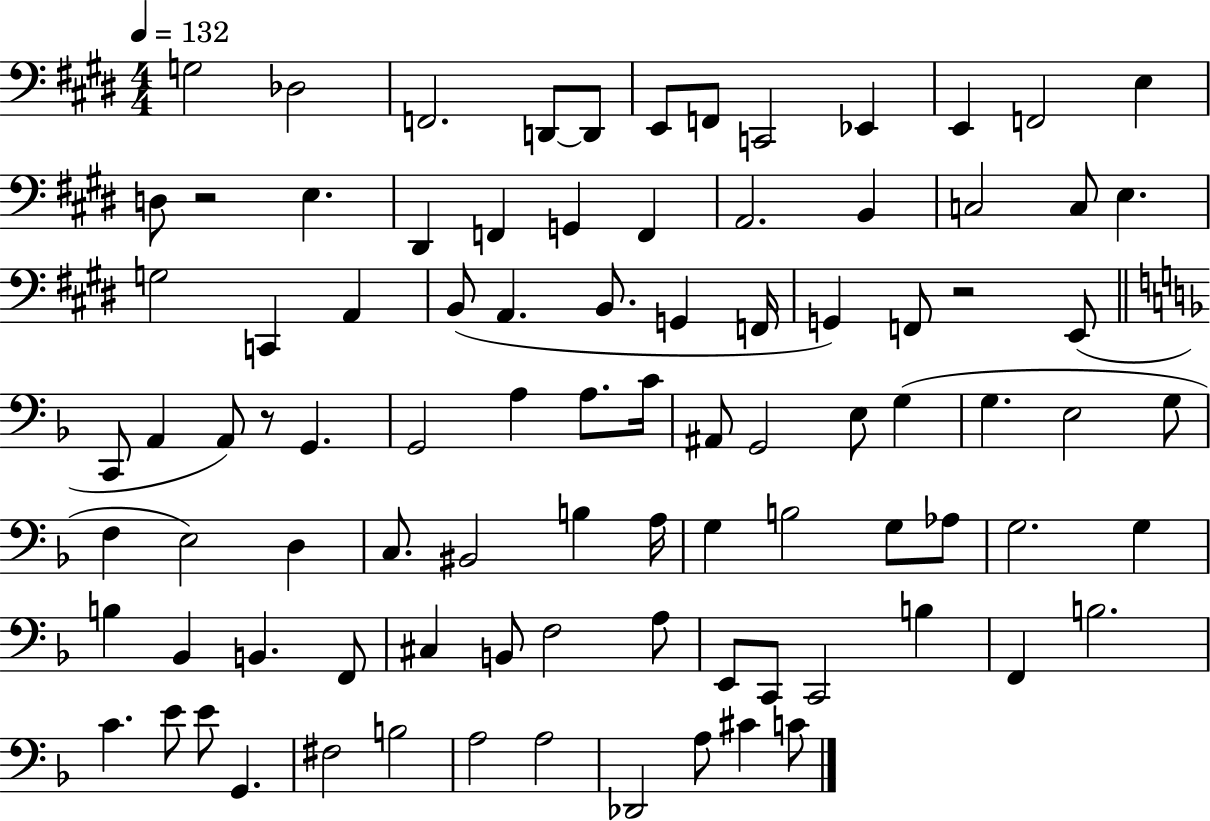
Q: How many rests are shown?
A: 3